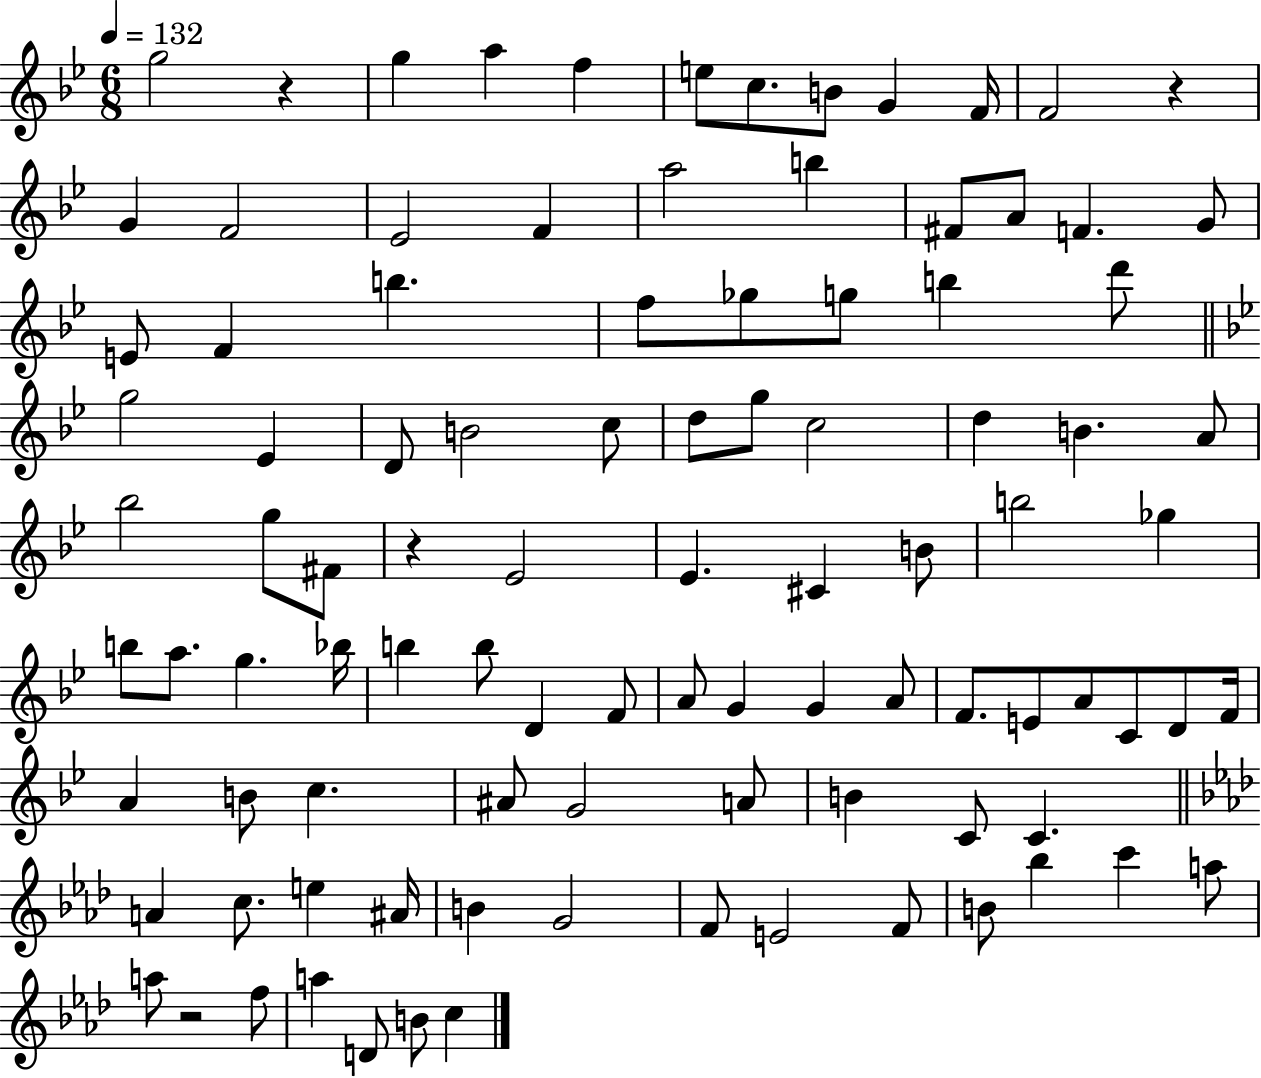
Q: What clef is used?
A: treble